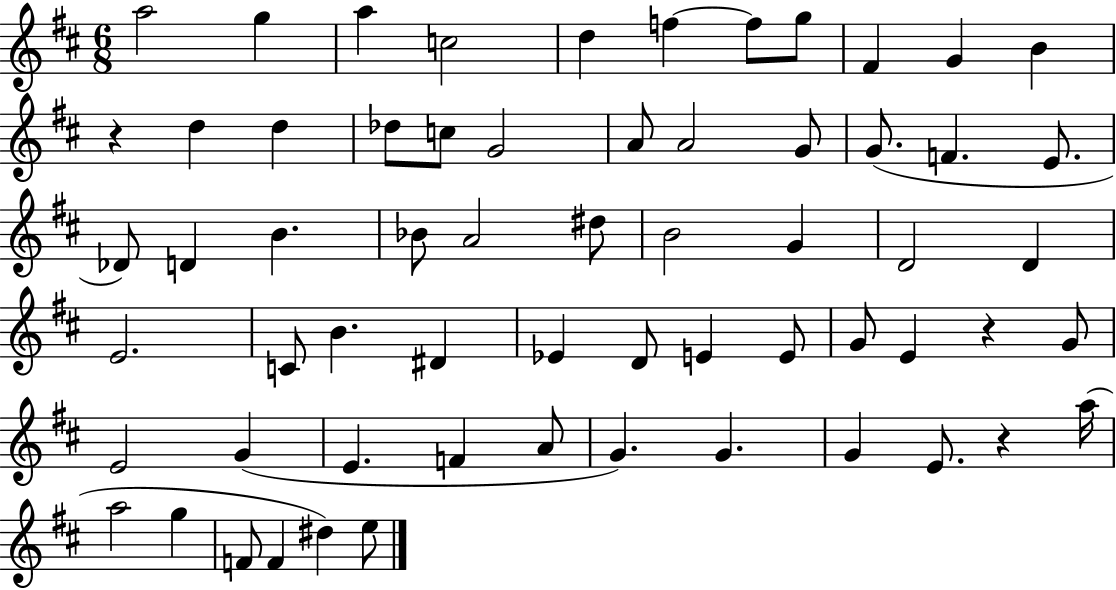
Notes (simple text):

A5/h G5/q A5/q C5/h D5/q F5/q F5/e G5/e F#4/q G4/q B4/q R/q D5/q D5/q Db5/e C5/e G4/h A4/e A4/h G4/e G4/e. F4/q. E4/e. Db4/e D4/q B4/q. Bb4/e A4/h D#5/e B4/h G4/q D4/h D4/q E4/h. C4/e B4/q. D#4/q Eb4/q D4/e E4/q E4/e G4/e E4/q R/q G4/e E4/h G4/q E4/q. F4/q A4/e G4/q. G4/q. G4/q E4/e. R/q A5/s A5/h G5/q F4/e F4/q D#5/q E5/e